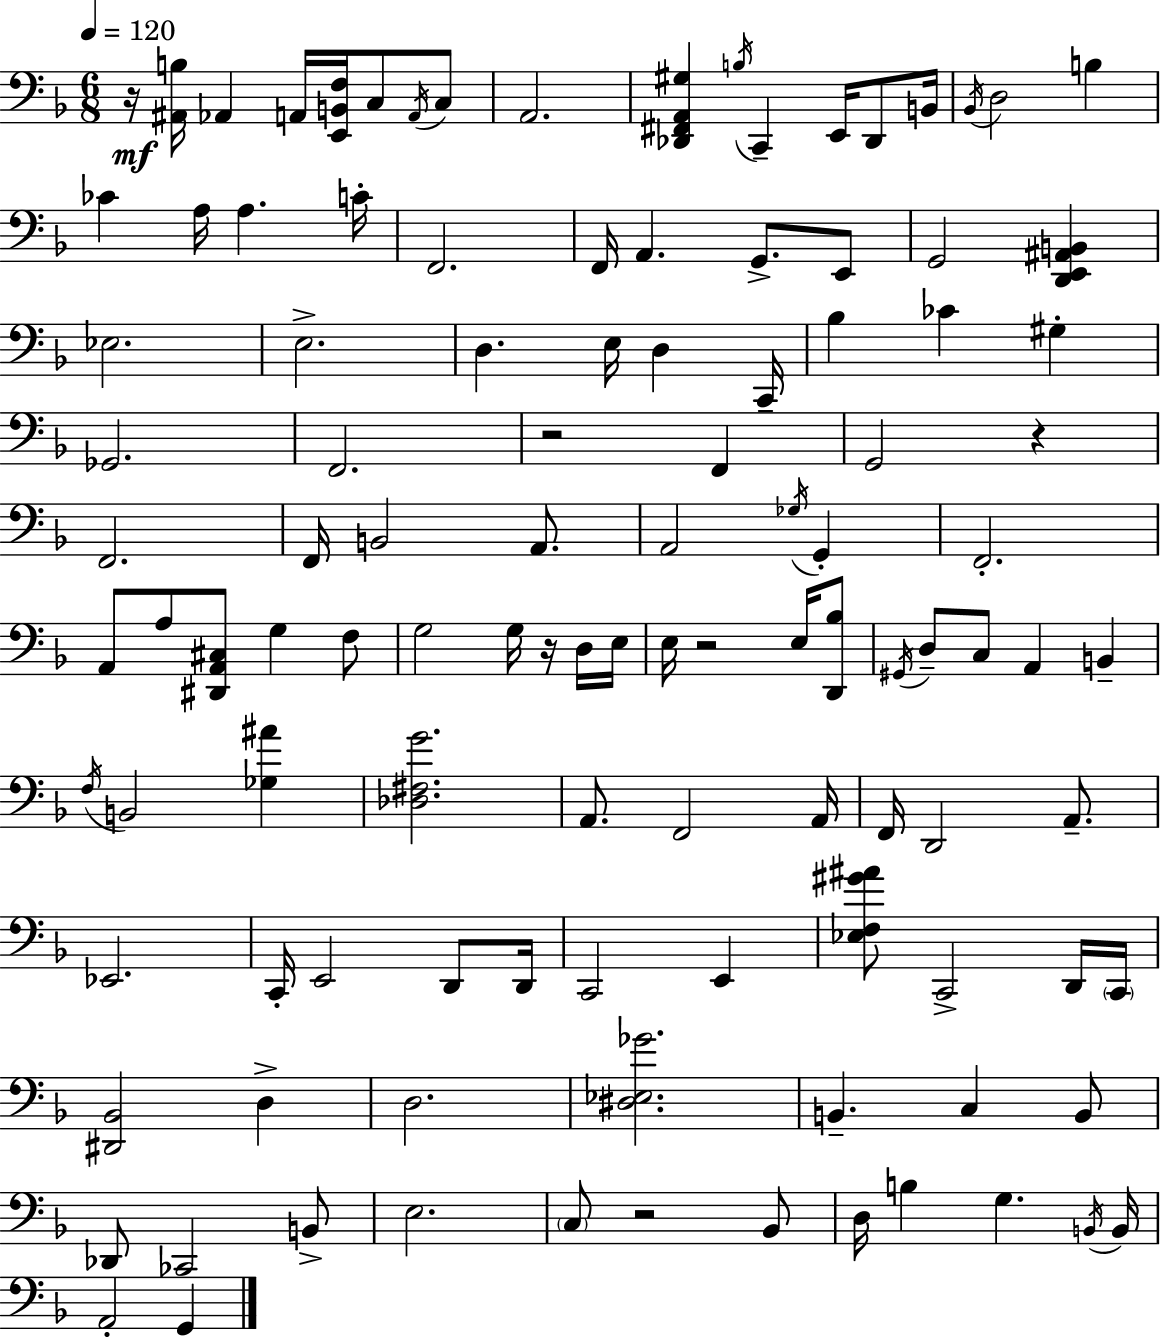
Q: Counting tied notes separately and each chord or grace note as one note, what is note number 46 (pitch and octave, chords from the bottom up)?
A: A2